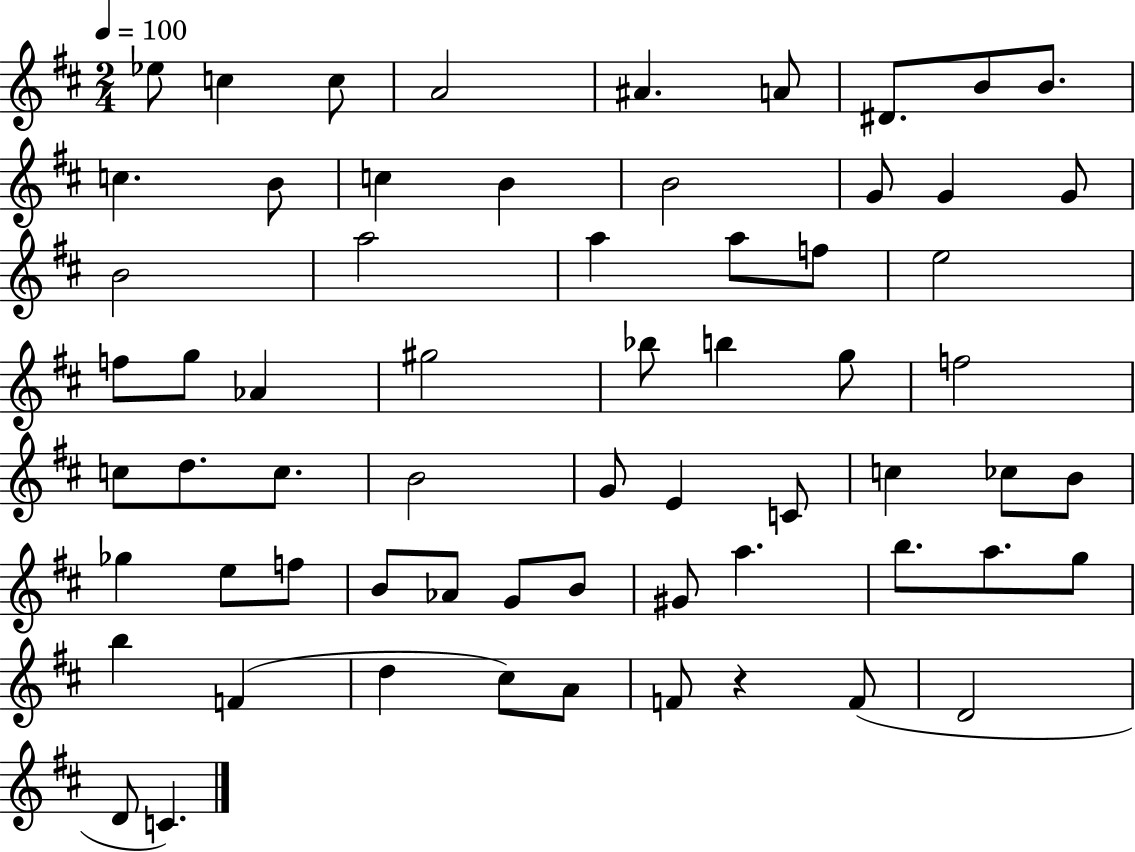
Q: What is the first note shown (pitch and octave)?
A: Eb5